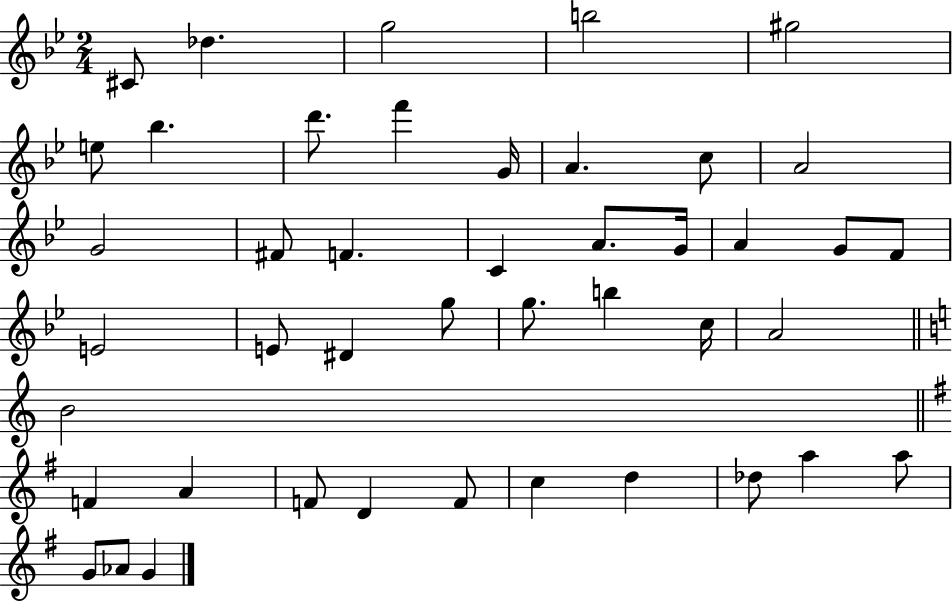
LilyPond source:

{
  \clef treble
  \numericTimeSignature
  \time 2/4
  \key bes \major
  cis'8 des''4. | g''2 | b''2 | gis''2 | \break e''8 bes''4. | d'''8. f'''4 g'16 | a'4. c''8 | a'2 | \break g'2 | fis'8 f'4. | c'4 a'8. g'16 | a'4 g'8 f'8 | \break e'2 | e'8 dis'4 g''8 | g''8. b''4 c''16 | a'2 | \break \bar "||" \break \key a \minor b'2 | \bar "||" \break \key g \major f'4 a'4 | f'8 d'4 f'8 | c''4 d''4 | des''8 a''4 a''8 | \break g'8 aes'8 g'4 | \bar "|."
}